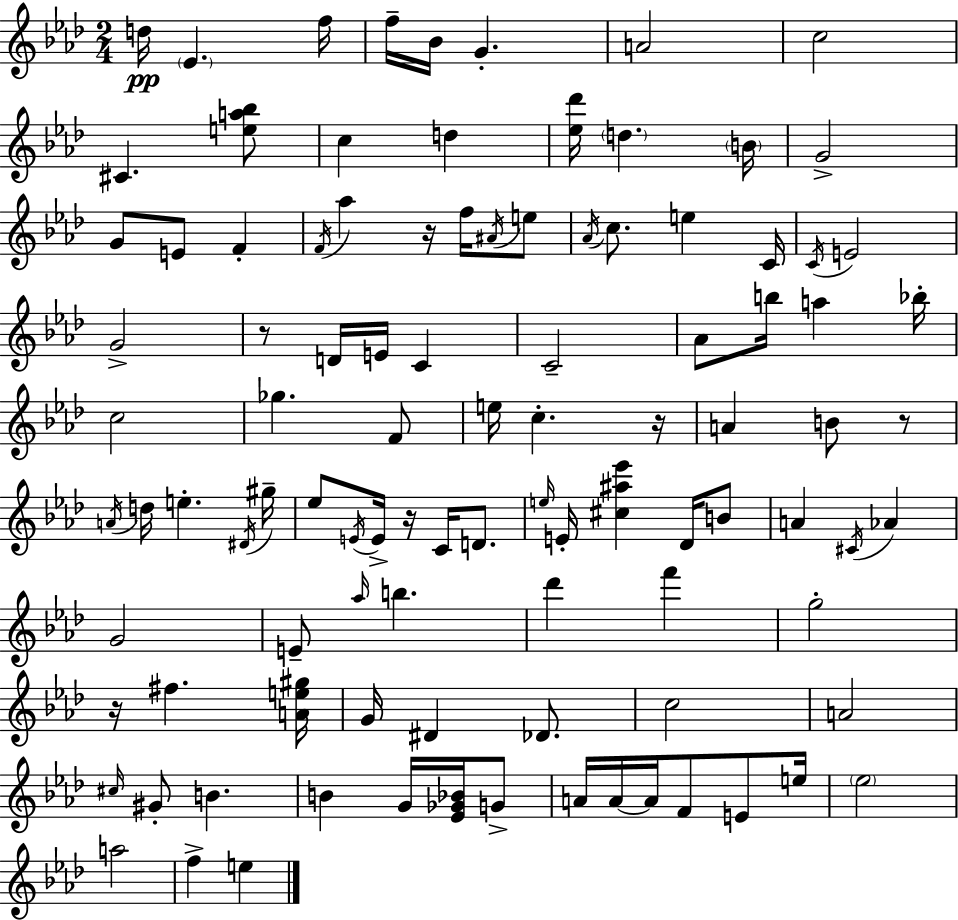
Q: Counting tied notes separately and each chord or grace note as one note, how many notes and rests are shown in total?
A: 101